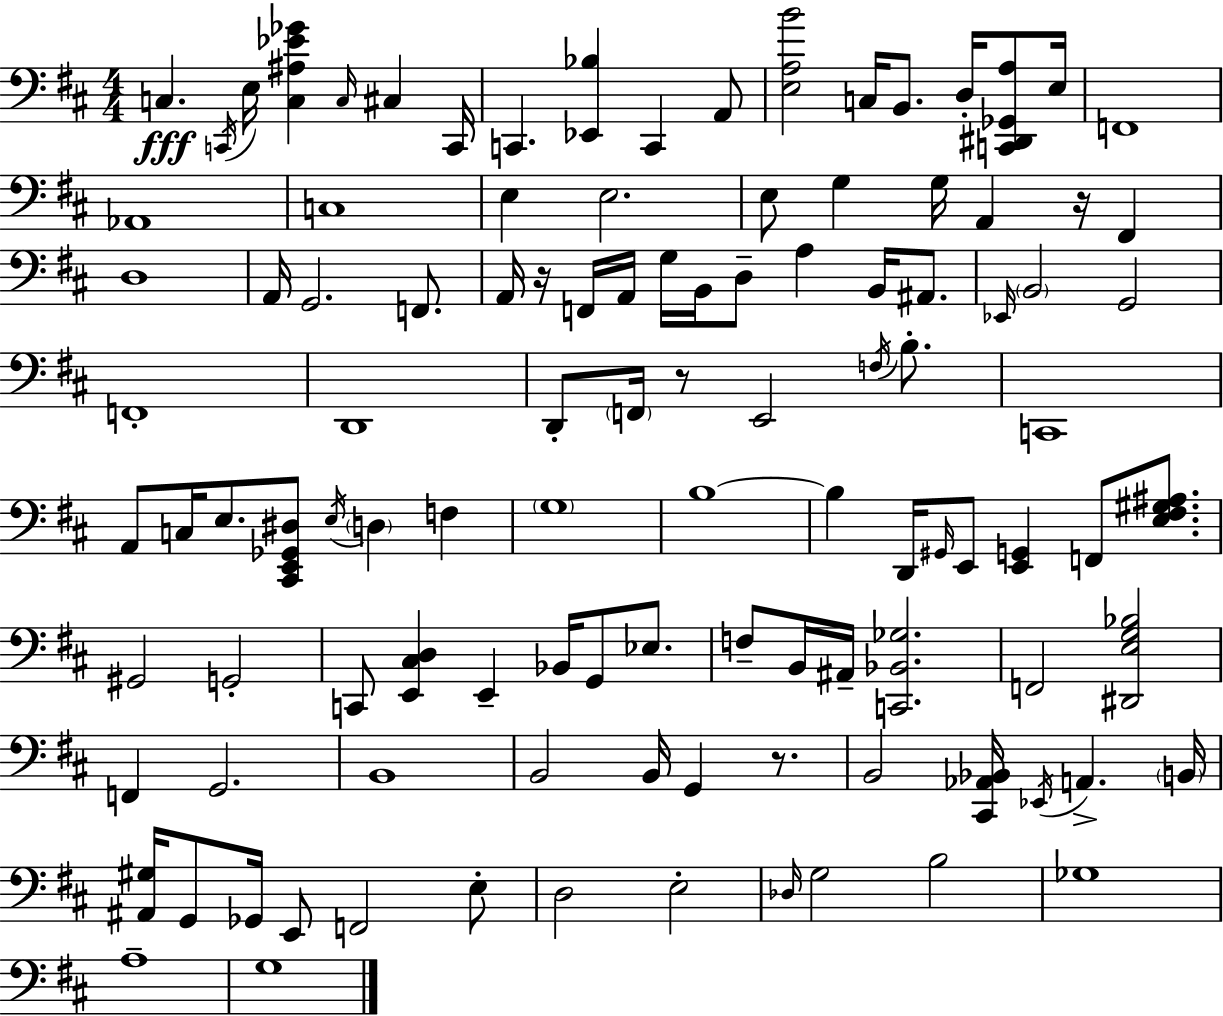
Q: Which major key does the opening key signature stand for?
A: D major